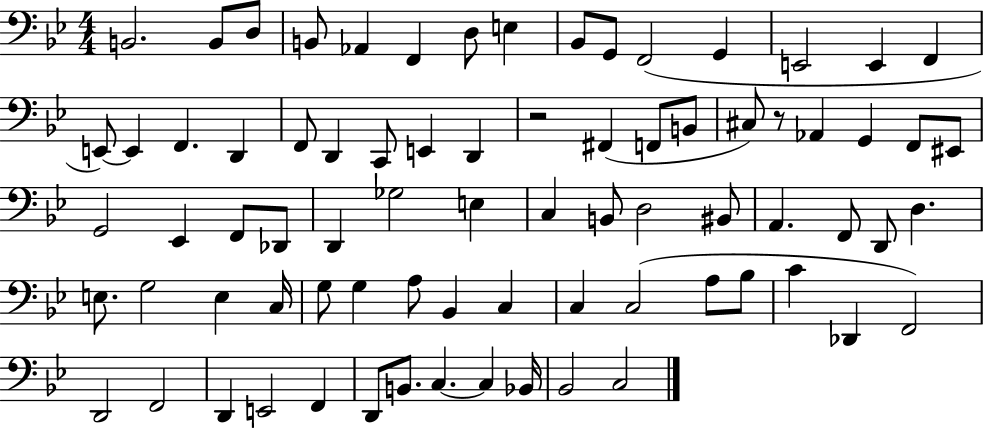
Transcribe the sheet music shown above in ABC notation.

X:1
T:
M:4/4
L:1/8
K:Bb clef=bass
=B,,6 =B,, D, | =B,, _A,,2 F,,2 D, =E,2 | B,, G,, (F,,4 G,,2 | =E,,4 =E,,2 F,,2 |
=E,,-) =E,,2 F,,3 D,,2 | F,, D,,2 C,, =E,,2 D,,2 | z4 (^F,,2 =F,, =B,, | ^C,) z _A,,2 G,,2 F,, ^E,, |
G,,4 E,,2 F,, _D,, | D,,2 _G,4 =E,2 | C,2 =B,, D,4 ^B,, | A,,3 F,, D,, D,3 |
=E,3/2 G,4 =E,2 C,/2 | G, G,2 A, B,,2 C,2 | C,2 (C,4 A, B, | C2 _D,,2 F,,4) |
D,,4 F,,4 | D,,2 =E,,4 F,,2 | D,, =B,,3/2 C,3- C,2 _B,,/2 | B,,4 C,4 |]